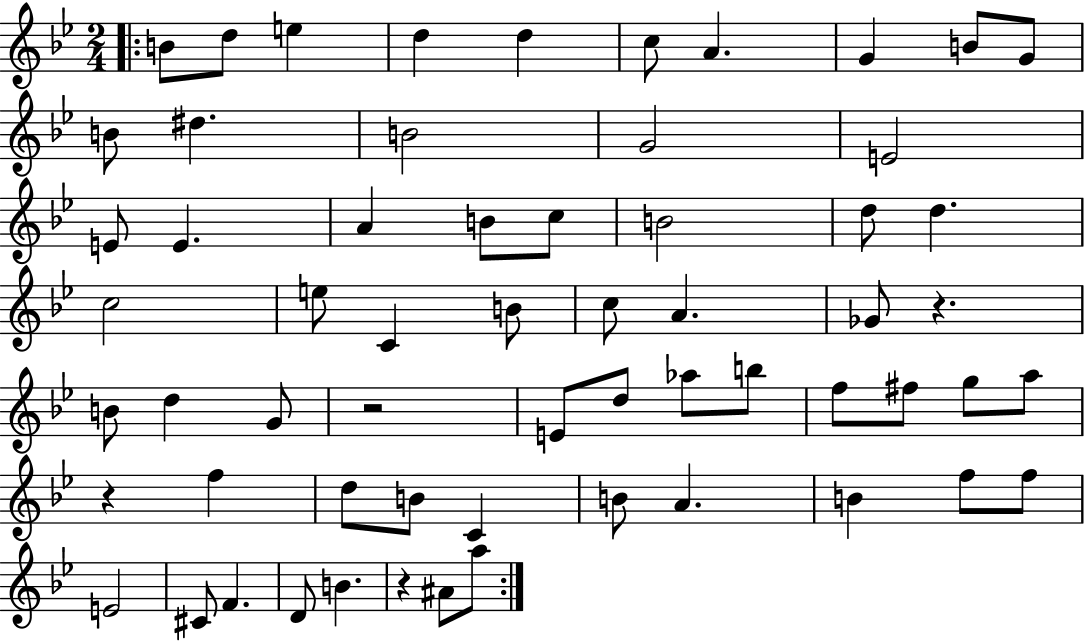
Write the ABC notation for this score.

X:1
T:
M:2/4
L:1/8
K:Bb
|: =B d =e2 | d2 d2 | c A3 | G2 =B G |
=B ^d3 | =B4 | G4 | =E4 |
=E =E3 | A2 =B c | =B4 | d d3 |
c4 | =e C2 =B | c A3 | _G z3 |
=B d2 G | z4 | =E d _a =b | f ^f g a |
z2 f2 | d =B C2 | =B A3 | =B2 f f |
=E4 | ^C F3 | D =B3 | z2 ^A =a :|